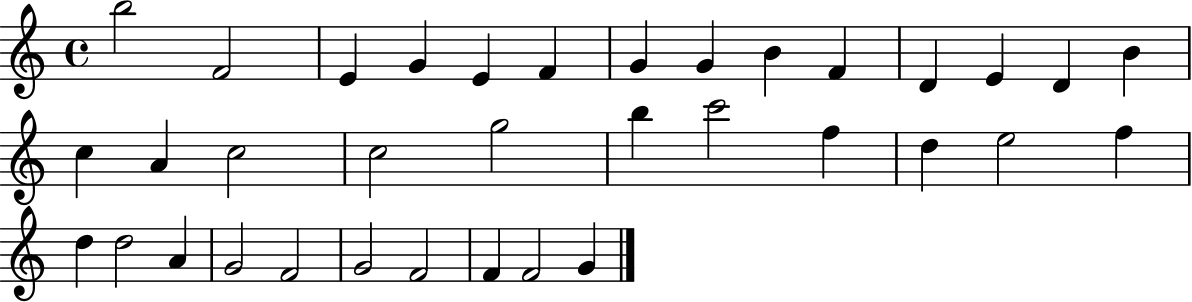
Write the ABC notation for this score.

X:1
T:
M:C
L:1/8
K:C
b4 F4 | E2 G2 E2 F2 | G2 G2 B2 F2 | D2 E2 D2 B2 |
c2 A2 c4 | c4 g4 | b2 c'4 f2 | d2 e4 f2 |
d2 d4 A2 | G4 F4 | G4 F4 | F2 F4 G2 |]